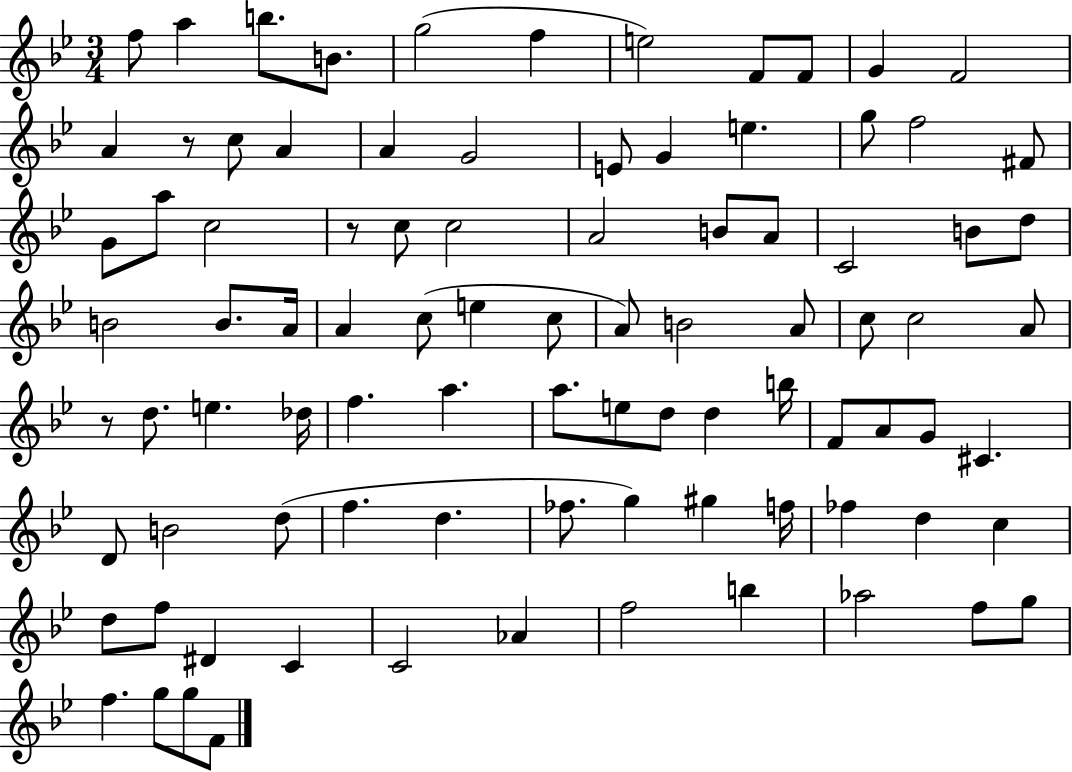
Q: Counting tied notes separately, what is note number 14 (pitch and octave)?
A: A4